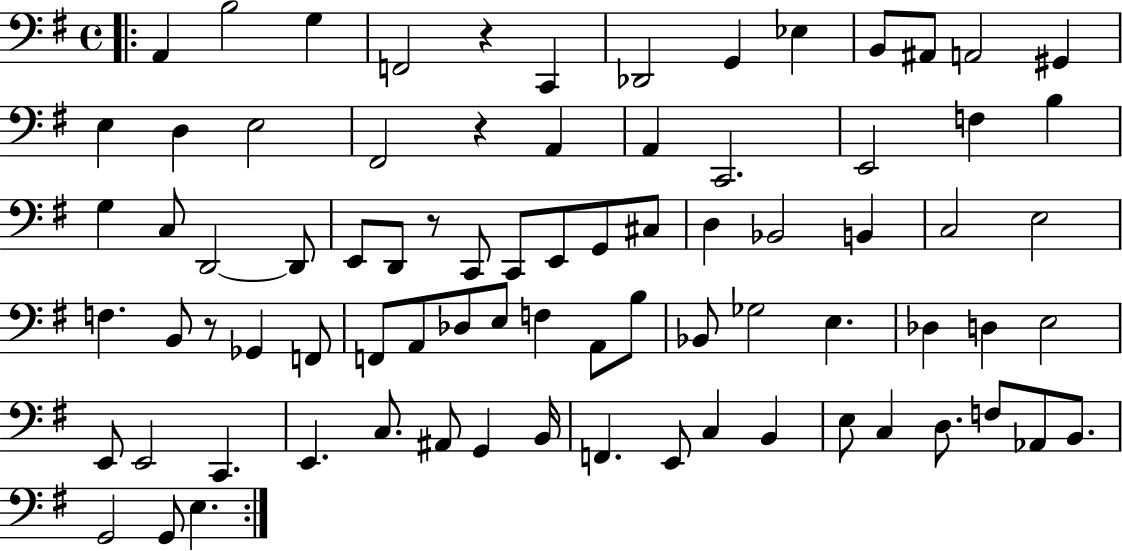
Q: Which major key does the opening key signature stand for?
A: G major